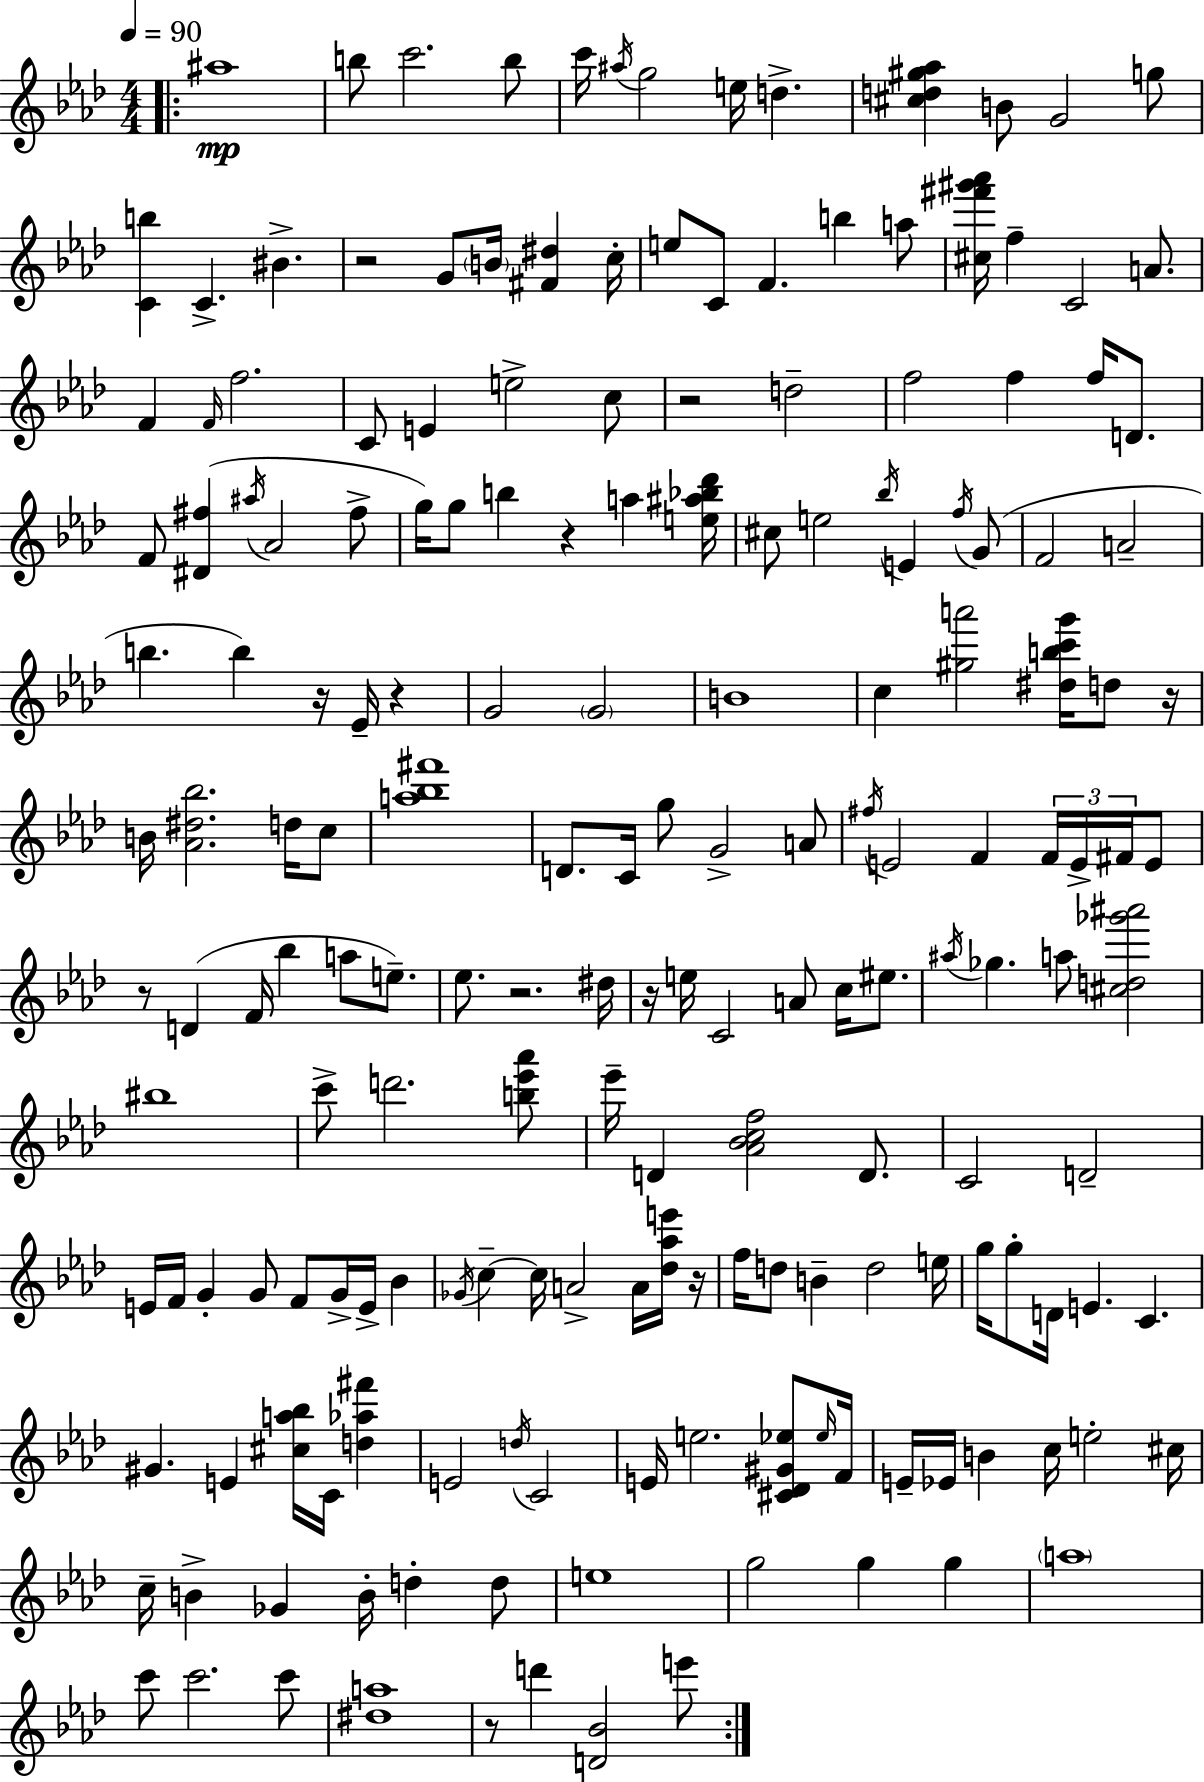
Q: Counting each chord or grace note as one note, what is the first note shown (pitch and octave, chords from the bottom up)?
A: A#5